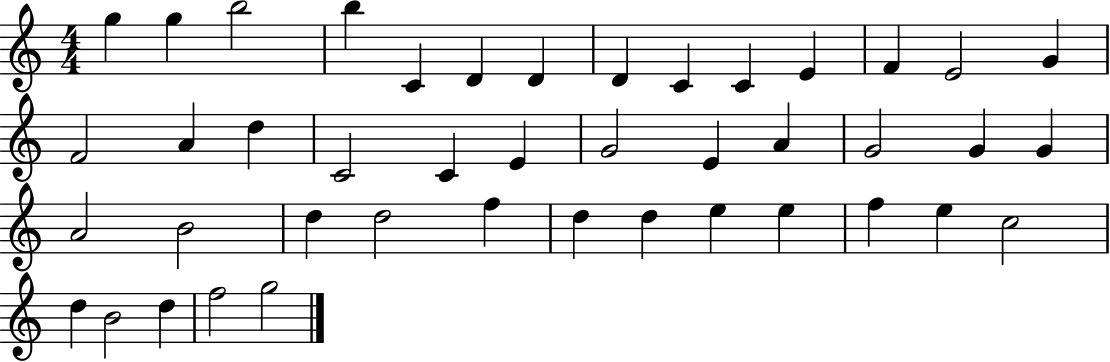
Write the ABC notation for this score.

X:1
T:
M:4/4
L:1/8
K:C
g2 g2 b4 | b2 C2 D2 D2 | D2 C2 C2 E2 | F2 E4 G2 |
F4 A2 d2 | C4 C2 E2 | G4 E2 A2 | G4 G2 G2 |
A4 B4 | d2 d4 f2 | d2 d2 e2 e2 | f2 e2 c4 |
d2 B4 d2 | f4 g4 |]